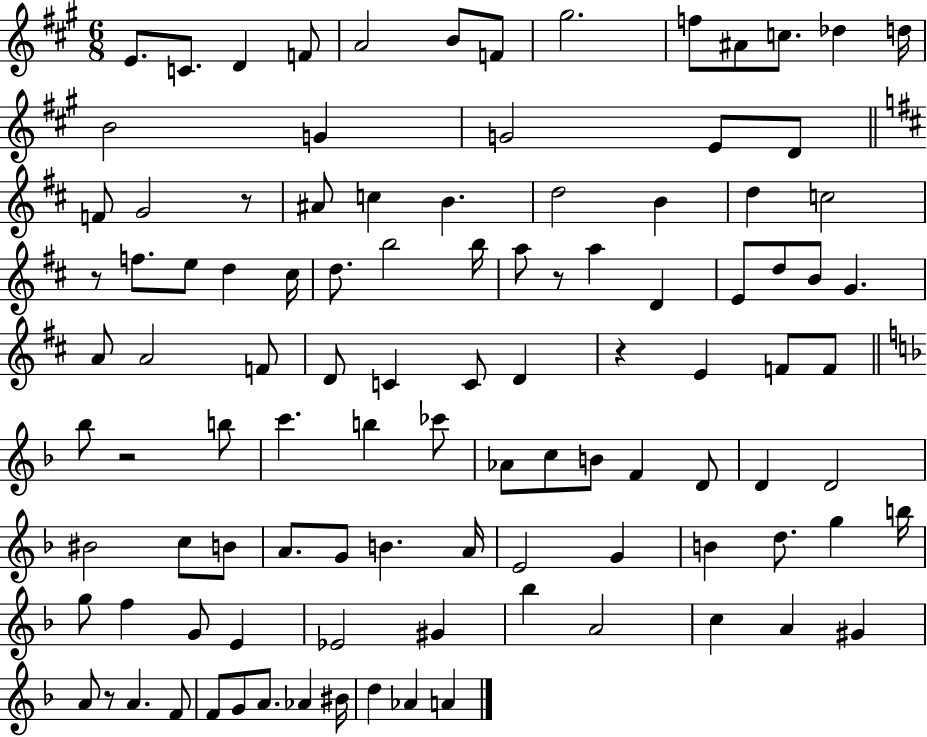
E4/e. C4/e. D4/q F4/e A4/h B4/e F4/e G#5/h. F5/e A#4/e C5/e. Db5/q D5/s B4/h G4/q G4/h E4/e D4/e F4/e G4/h R/e A#4/e C5/q B4/q. D5/h B4/q D5/q C5/h R/e F5/e. E5/e D5/q C#5/s D5/e. B5/h B5/s A5/e R/e A5/q D4/q E4/e D5/e B4/e G4/q. A4/e A4/h F4/e D4/e C4/q C4/e D4/q R/q E4/q F4/e F4/e Bb5/e R/h B5/e C6/q. B5/q Cb6/e Ab4/e C5/e B4/e F4/q D4/e D4/q D4/h B#4/h C5/e B4/e A4/e. G4/e B4/q. A4/s E4/h G4/q B4/q D5/e. G5/q B5/s G5/e F5/q G4/e E4/q Eb4/h G#4/q Bb5/q A4/h C5/q A4/q G#4/q A4/e R/e A4/q. F4/e F4/e G4/e A4/e. Ab4/q B#4/s D5/q Ab4/q A4/q